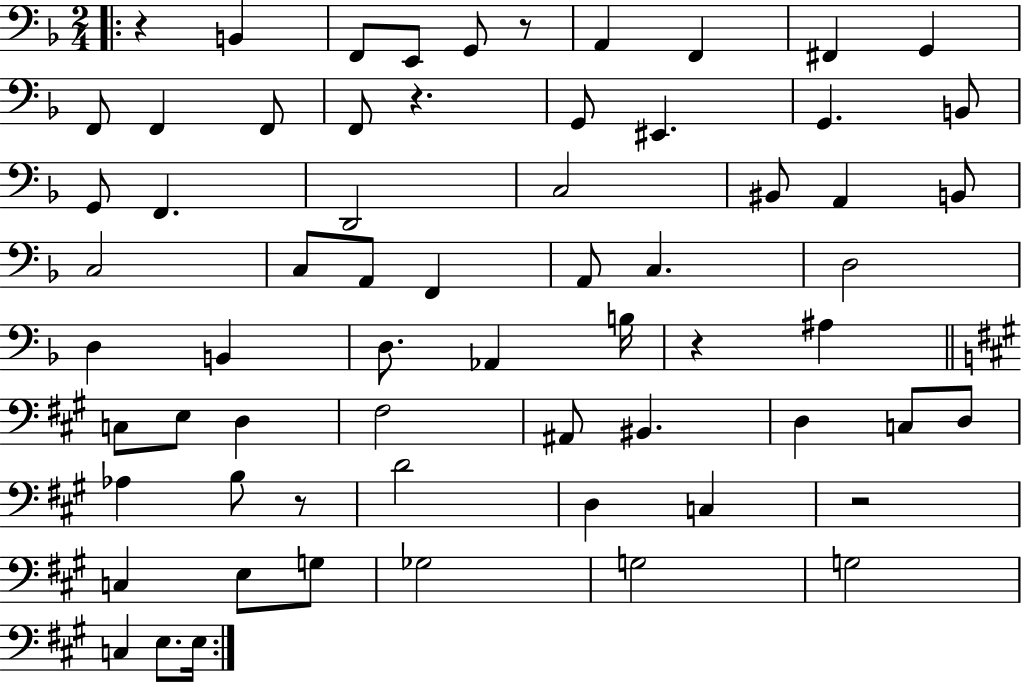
X:1
T:
M:2/4
L:1/8
K:F clef=bass
|: z2 =B,,2 | F,, E,, G,, z | A,,2 F,,2 | ^F,,2 G,,2 |
F,, F,,2 F,, | F,, z3 | G,, ^E,,3 | G,,3 =B,, |
G,, F,,3 | D,,4 | C,4 | ^B,, A,,2 =B,, |
C,4 | C, A,, F,,2 | A,, C,3 | D,4 |
D,2 =B,,2 | D,3/2 _A,,2 =B,/2 | z2 ^A,2 ||
K:A clef=bass
=C, E, D,2 | F,4 | ^A,, ^B,,3 | D,2 =C, D, |
_A,2 B, z | D4 | D,2 =C,2 | z4 |
=C,2 E, =G, | _G,4 | =G,4 | =G,4 |
=C,2 E,3/2 E,/2 :|